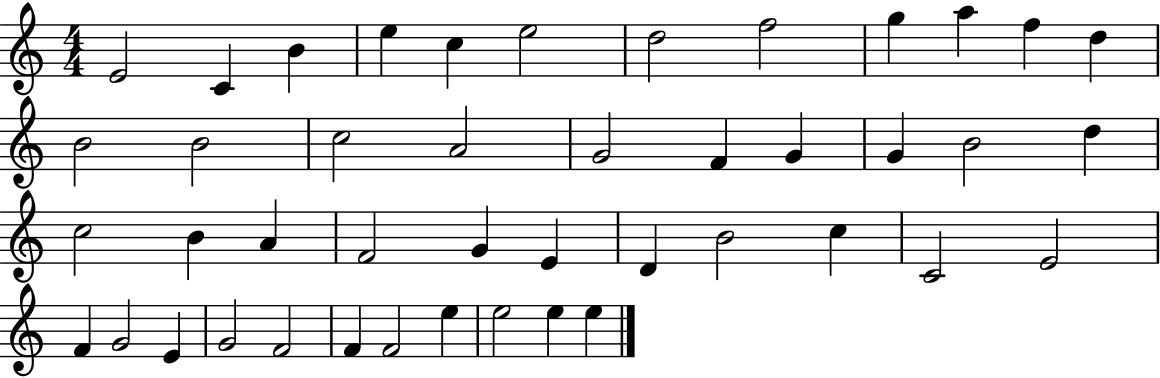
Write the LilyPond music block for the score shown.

{
  \clef treble
  \numericTimeSignature
  \time 4/4
  \key c \major
  e'2 c'4 b'4 | e''4 c''4 e''2 | d''2 f''2 | g''4 a''4 f''4 d''4 | \break b'2 b'2 | c''2 a'2 | g'2 f'4 g'4 | g'4 b'2 d''4 | \break c''2 b'4 a'4 | f'2 g'4 e'4 | d'4 b'2 c''4 | c'2 e'2 | \break f'4 g'2 e'4 | g'2 f'2 | f'4 f'2 e''4 | e''2 e''4 e''4 | \break \bar "|."
}